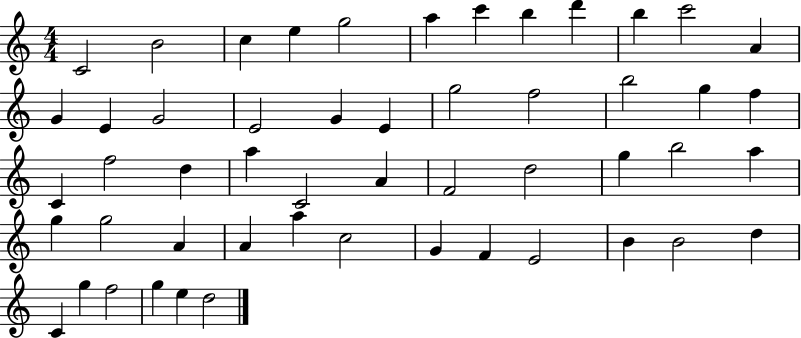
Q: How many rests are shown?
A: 0